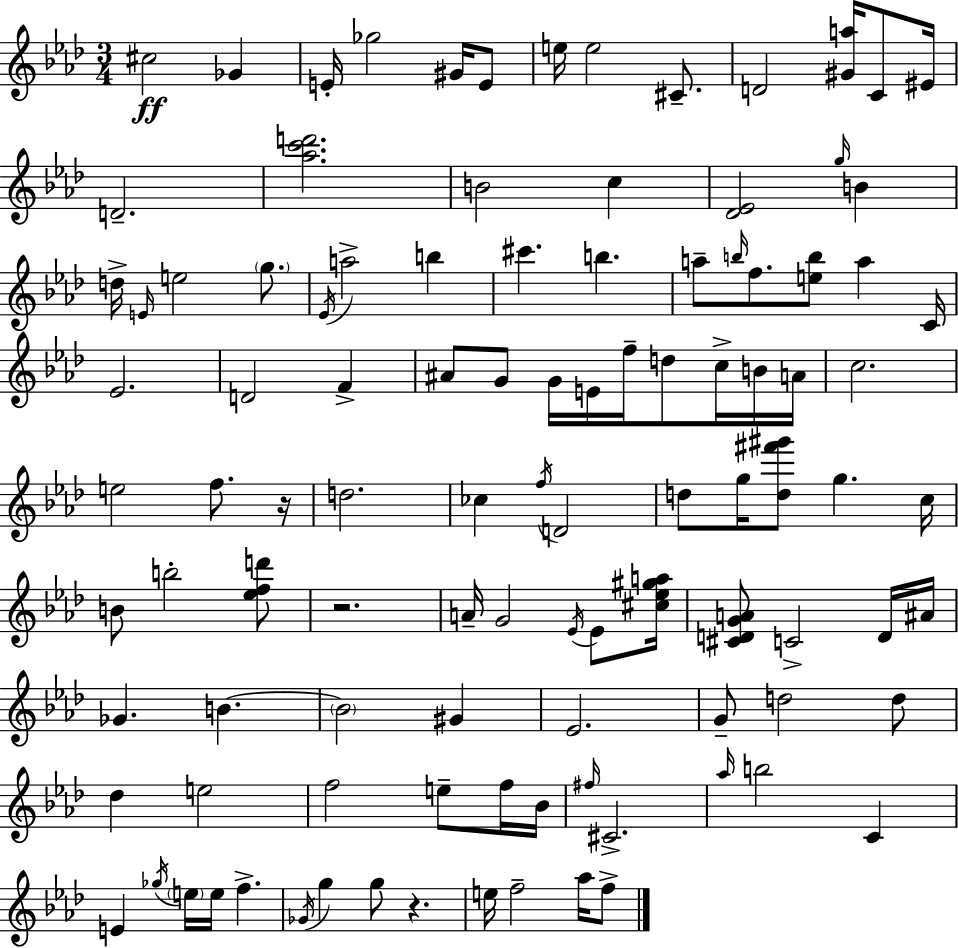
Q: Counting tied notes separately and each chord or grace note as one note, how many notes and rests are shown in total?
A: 105